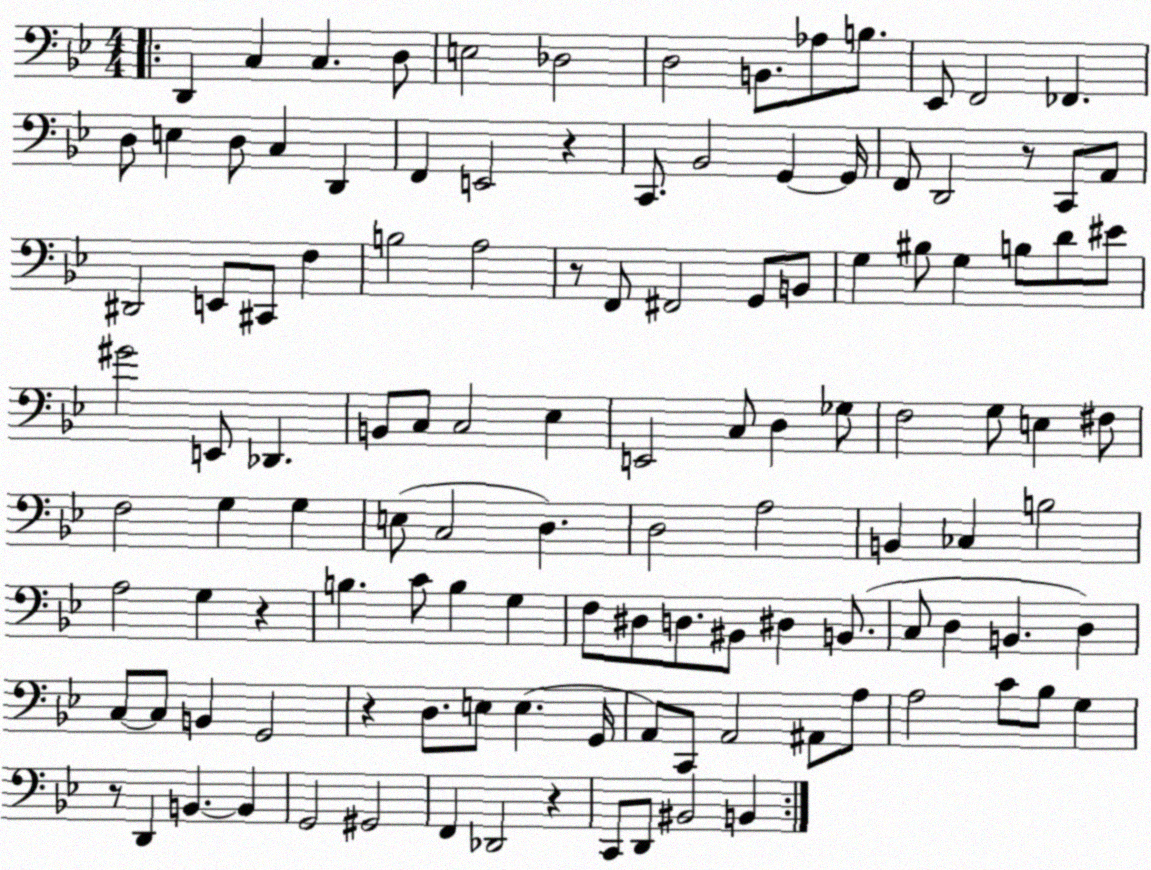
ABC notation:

X:1
T:
M:4/4
L:1/8
K:Bb clef=bass
|: D,,2 C,2 C,3 D, | =E,4 _D,4 | D,4 =B,,3/2 _A, =B,3/2 | E,, F,,4 _F,,3 |
D, =E,2 D, C,2 D,,2 | F,,2 =E,,4 z2 | C,,3/2 B,,4 G,,2- G,,/2 | F,, D,,4 z C,, A,, |
^D,,4 =E,, ^C,, F,2 | =B,4 A,4 | z F,, ^F,,4 G,, =B,, | G,2 ^B, G,2 =B, D ^E |
^G4 =E,, _D,,3 | =B,, C, C,4 E,2 | =E,,4 C, D,2 _G, | F,4 G, =E,2 ^F, |
F,4 G,2 G,2 | (=E, C,4 D,3) | D,4 A,4 | =B,,2 _C,2 =B,4 |
A,4 G,2 z2 | =B,3 C =B,2 G,2 | F, ^D, =D,3/2 ^B,, ^D,2 (=B,,3/2 | C, D,2 =B,,3 D,2) |
C,- C, =B,,2 G,,4 | z2 D,3/2 =E, (=E,3 G,,/2 | A,,) C,, A,,4 ^A,, =A, | A,4 C B, G,2 |
z D,,2 =B,,3- =B,,2 | G,,4 ^G,,4 | F,,2 _D,,4 z2 | C,, D,, ^B,,4 =B,,2 :|